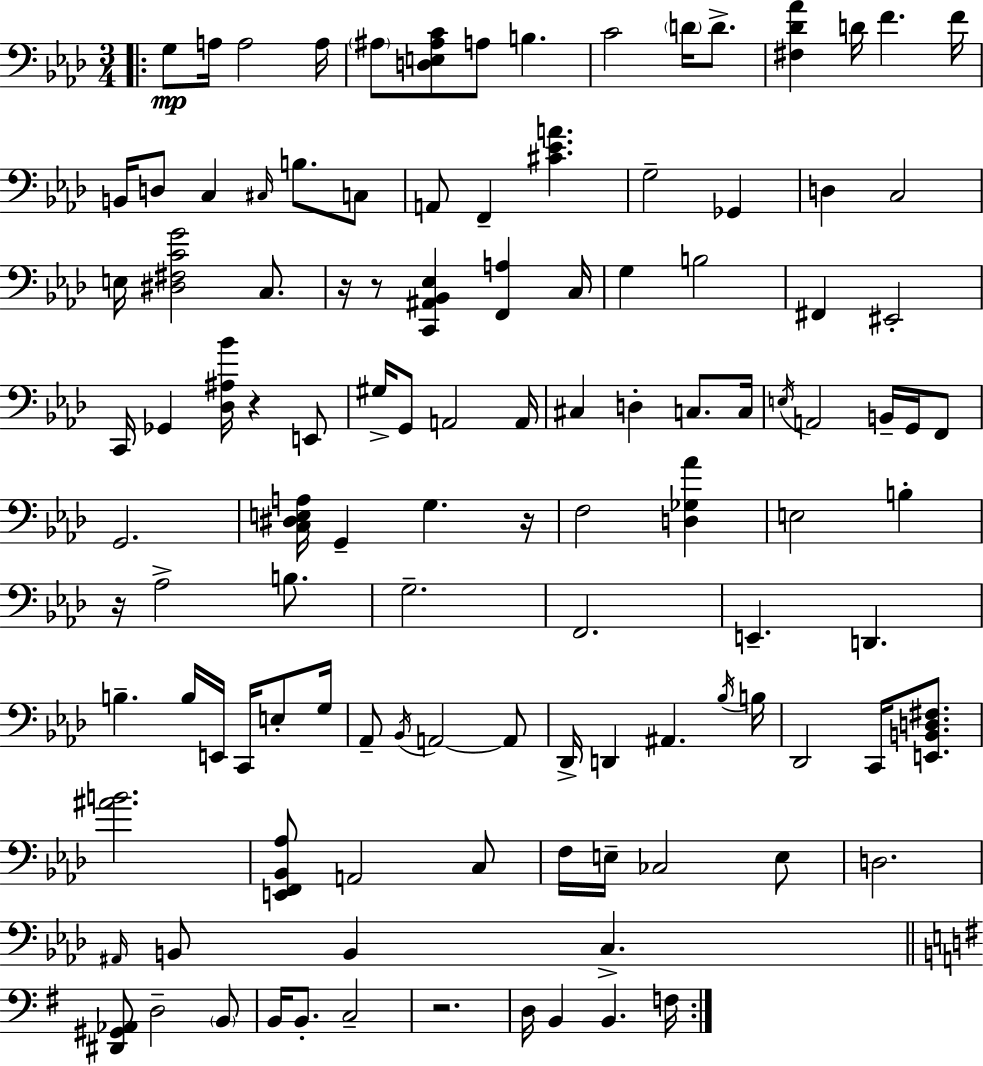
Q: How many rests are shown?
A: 6